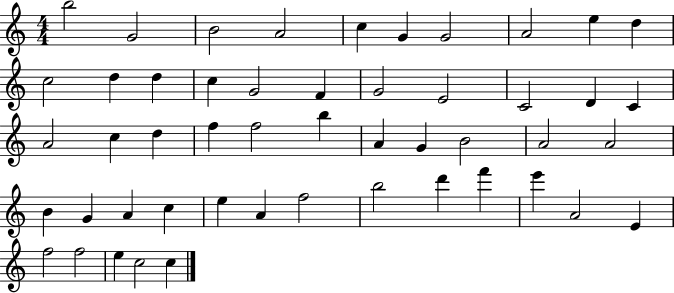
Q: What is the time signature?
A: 4/4